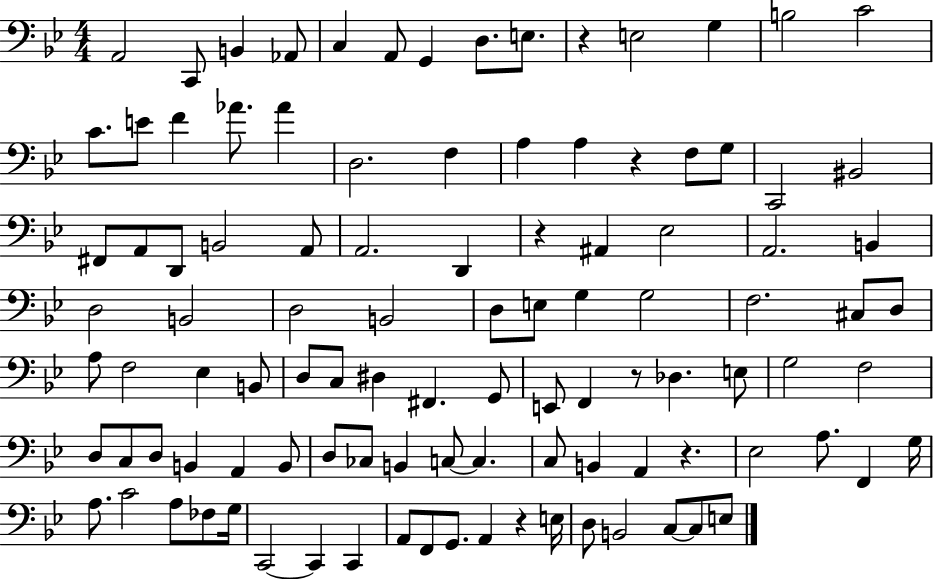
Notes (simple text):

A2/h C2/e B2/q Ab2/e C3/q A2/e G2/q D3/e. E3/e. R/q E3/h G3/q B3/h C4/h C4/e. E4/e F4/q Ab4/e. Ab4/q D3/h. F3/q A3/q A3/q R/q F3/e G3/e C2/h B#2/h F#2/e A2/e D2/e B2/h A2/e A2/h. D2/q R/q A#2/q Eb3/h A2/h. B2/q D3/h B2/h D3/h B2/h D3/e E3/e G3/q G3/h F3/h. C#3/e D3/e A3/e F3/h Eb3/q B2/e D3/e C3/e D#3/q F#2/q. G2/e E2/e F2/q R/e Db3/q. E3/e G3/h F3/h D3/e C3/e D3/e B2/q A2/q B2/e D3/e Cb3/e B2/q C3/e C3/q. C3/e B2/q A2/q R/q. Eb3/h A3/e. F2/q G3/s A3/e. C4/h A3/e Fb3/e G3/s C2/h C2/q C2/q A2/e F2/e G2/e. A2/q R/q E3/s D3/e B2/h C3/e C3/e E3/e